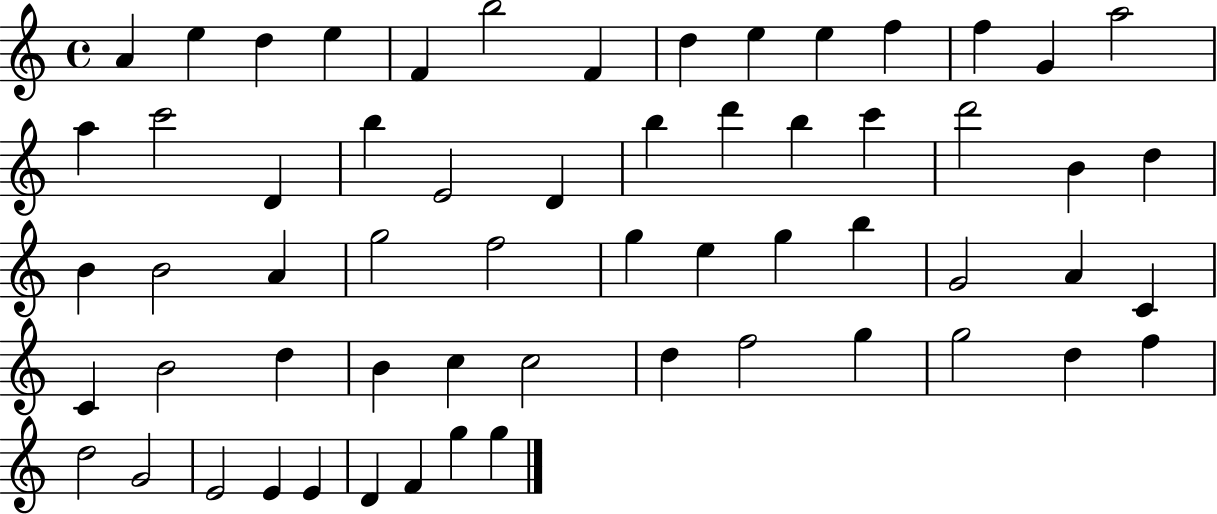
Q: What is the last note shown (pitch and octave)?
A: G5